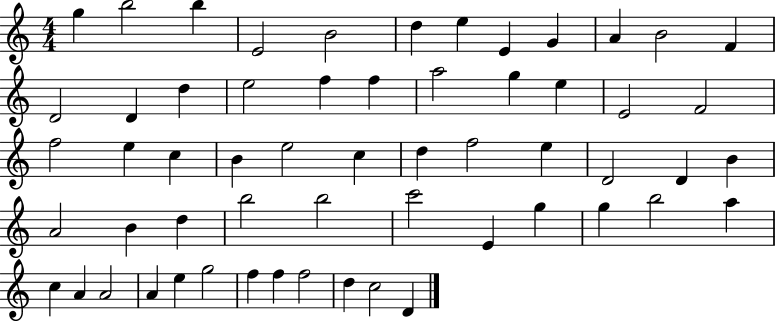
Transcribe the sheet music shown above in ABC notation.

X:1
T:
M:4/4
L:1/8
K:C
g2 b4 b2 | E4 B4 | d2 e2 E2 G2 | A2 B4 F2 |
D4 D2 d2 | e4 f2 f2 | a4 g2 e2 | E4 F4 |
f4 e2 c2 | B2 e4 c2 | d2 f4 e2 | D4 D2 B2 |
A4 B2 d2 | b4 b4 | c'4 E2 g2 | g2 b4 a2 |
c2 A2 A4 | A2 e2 g4 | f2 f2 f4 | d2 c4 D2 |]